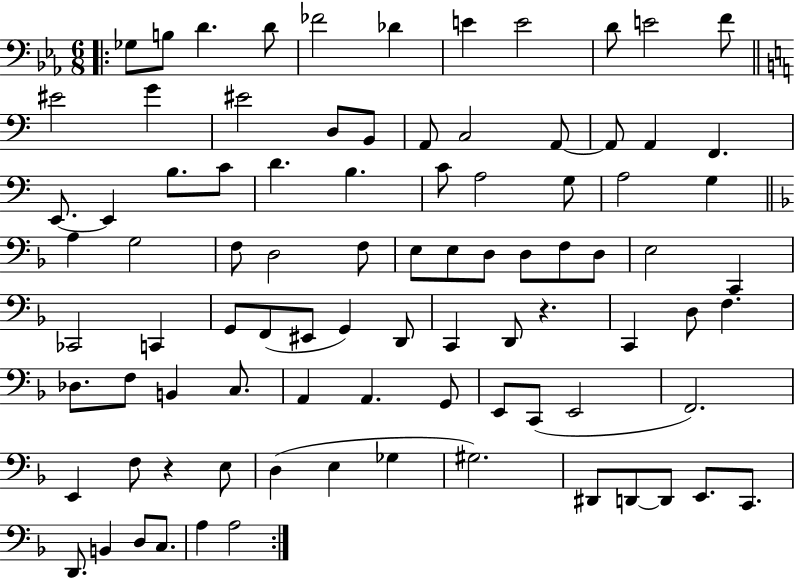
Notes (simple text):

Gb3/e B3/e D4/q. D4/e Fb4/h Db4/q E4/q E4/h D4/e E4/h F4/e E#4/h G4/q E#4/h D3/e B2/e A2/e C3/h A2/e A2/e A2/q F2/q. E2/e. E2/q B3/e. C4/e D4/q. B3/q. C4/e A3/h G3/e A3/h G3/q A3/q G3/h F3/e D3/h F3/e E3/e E3/e D3/e D3/e F3/e D3/e E3/h C2/q Cb2/h C2/q G2/e F2/e E#2/e G2/q D2/e C2/q D2/e R/q. C2/q D3/e F3/q. Db3/e. F3/e B2/q C3/e. A2/q A2/q. G2/e E2/e C2/e E2/h F2/h. E2/q F3/e R/q E3/e D3/q E3/q Gb3/q G#3/h. D#2/e D2/e D2/e E2/e. C2/e. D2/e. B2/q D3/e C3/e. A3/q A3/h